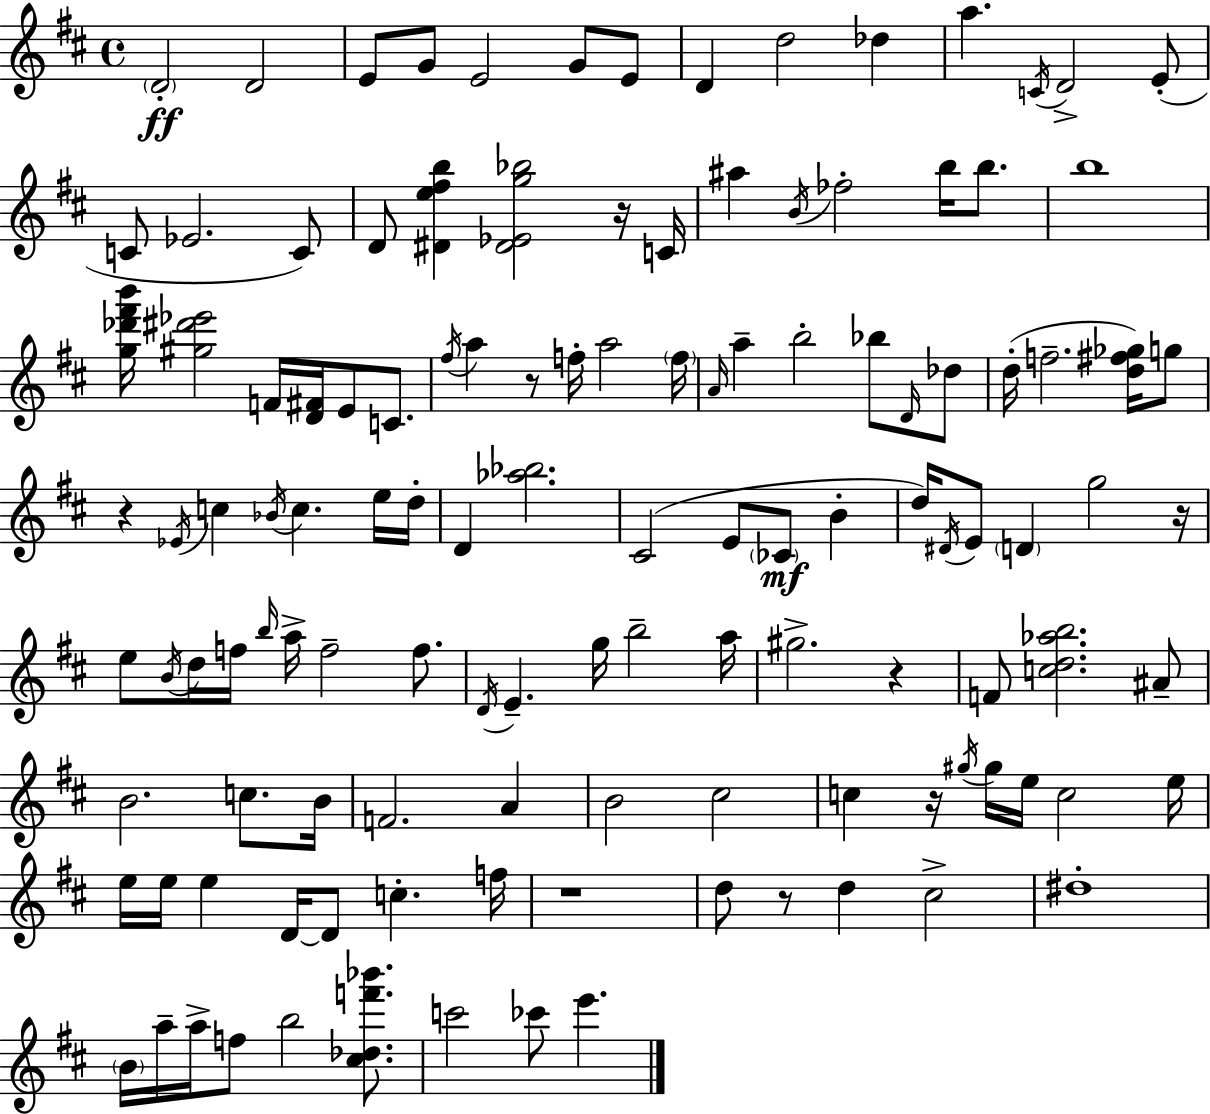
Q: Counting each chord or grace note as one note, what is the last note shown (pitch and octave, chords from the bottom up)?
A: E6